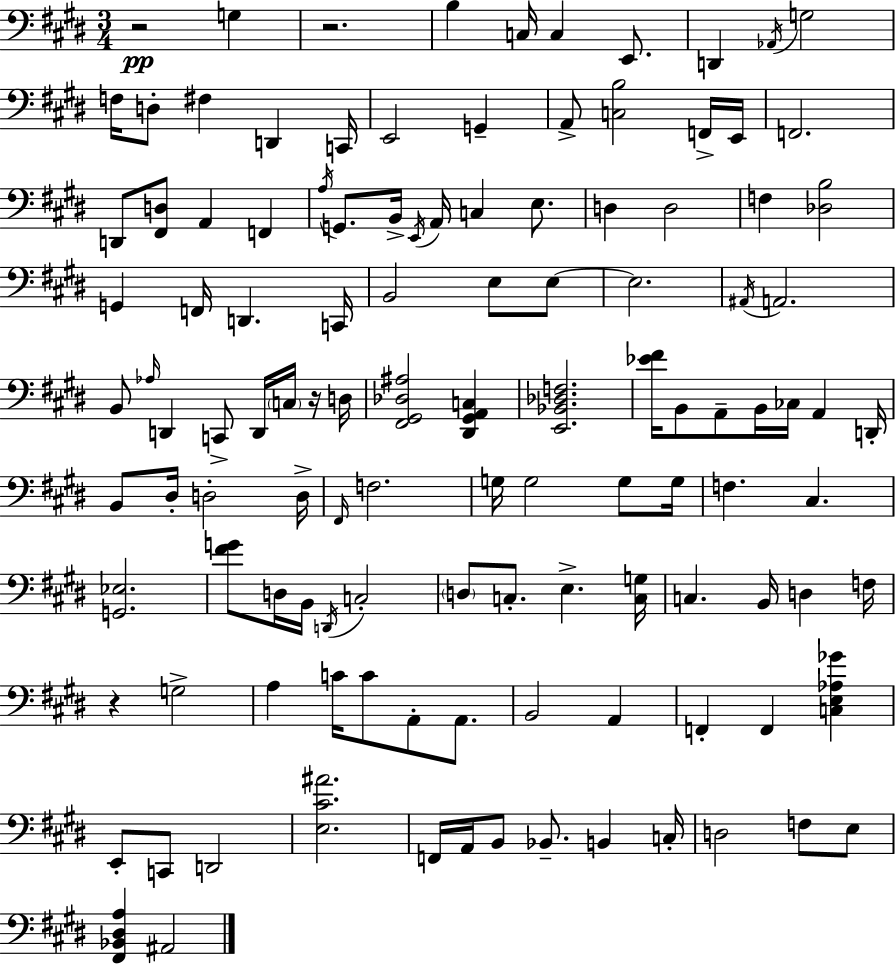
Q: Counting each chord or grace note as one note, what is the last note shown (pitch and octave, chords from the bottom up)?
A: A#2